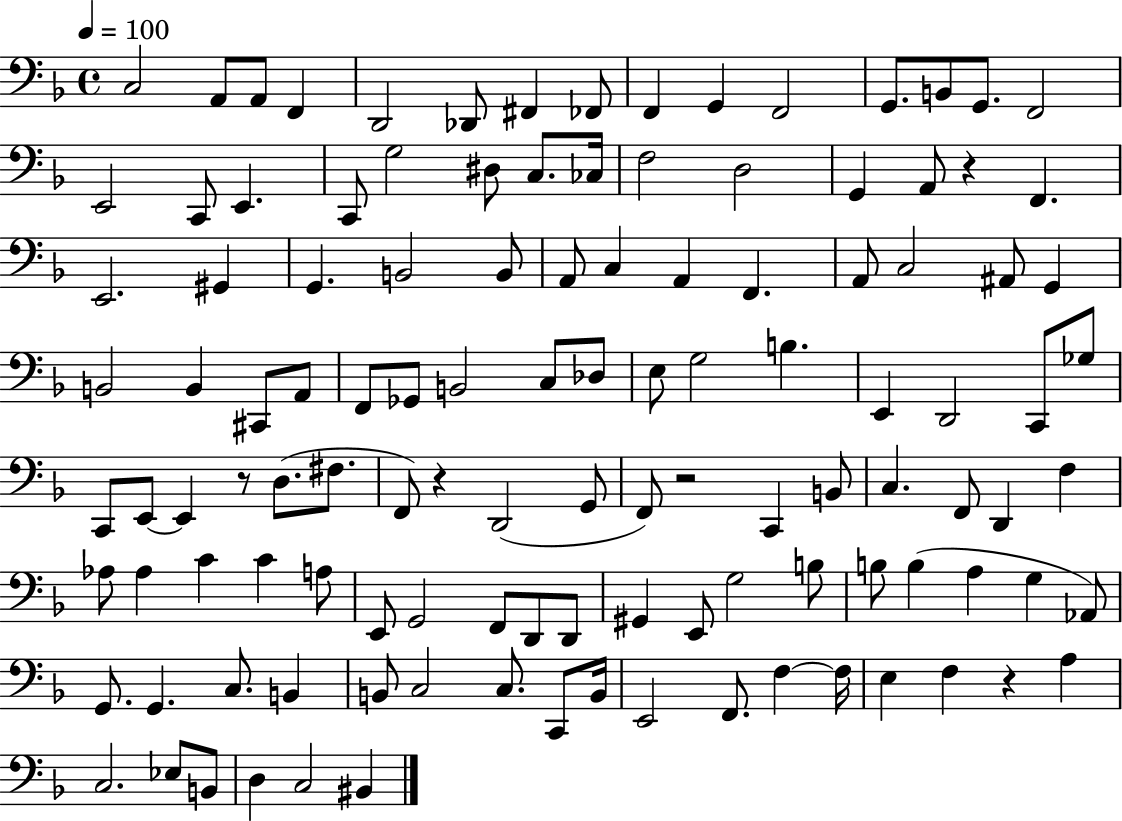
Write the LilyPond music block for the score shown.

{
  \clef bass
  \time 4/4
  \defaultTimeSignature
  \key f \major
  \tempo 4 = 100
  c2 a,8 a,8 f,4 | d,2 des,8 fis,4 fes,8 | f,4 g,4 f,2 | g,8. b,8 g,8. f,2 | \break e,2 c,8 e,4. | c,8 g2 dis8 c8. ces16 | f2 d2 | g,4 a,8 r4 f,4. | \break e,2. gis,4 | g,4. b,2 b,8 | a,8 c4 a,4 f,4. | a,8 c2 ais,8 g,4 | \break b,2 b,4 cis,8 a,8 | f,8 ges,8 b,2 c8 des8 | e8 g2 b4. | e,4 d,2 c,8 ges8 | \break c,8 e,8~ e,4 r8 d8.( fis8. | f,8) r4 d,2( g,8 | f,8) r2 c,4 b,8 | c4. f,8 d,4 f4 | \break aes8 aes4 c'4 c'4 a8 | e,8 g,2 f,8 d,8 d,8 | gis,4 e,8 g2 b8 | b8 b4( a4 g4 aes,8) | \break g,8. g,4. c8. b,4 | b,8 c2 c8. c,8 b,16 | e,2 f,8. f4~ f16 | e4 f4 r4 a4 | \break c2. ees8 b,8 | d4 c2 bis,4 | \bar "|."
}